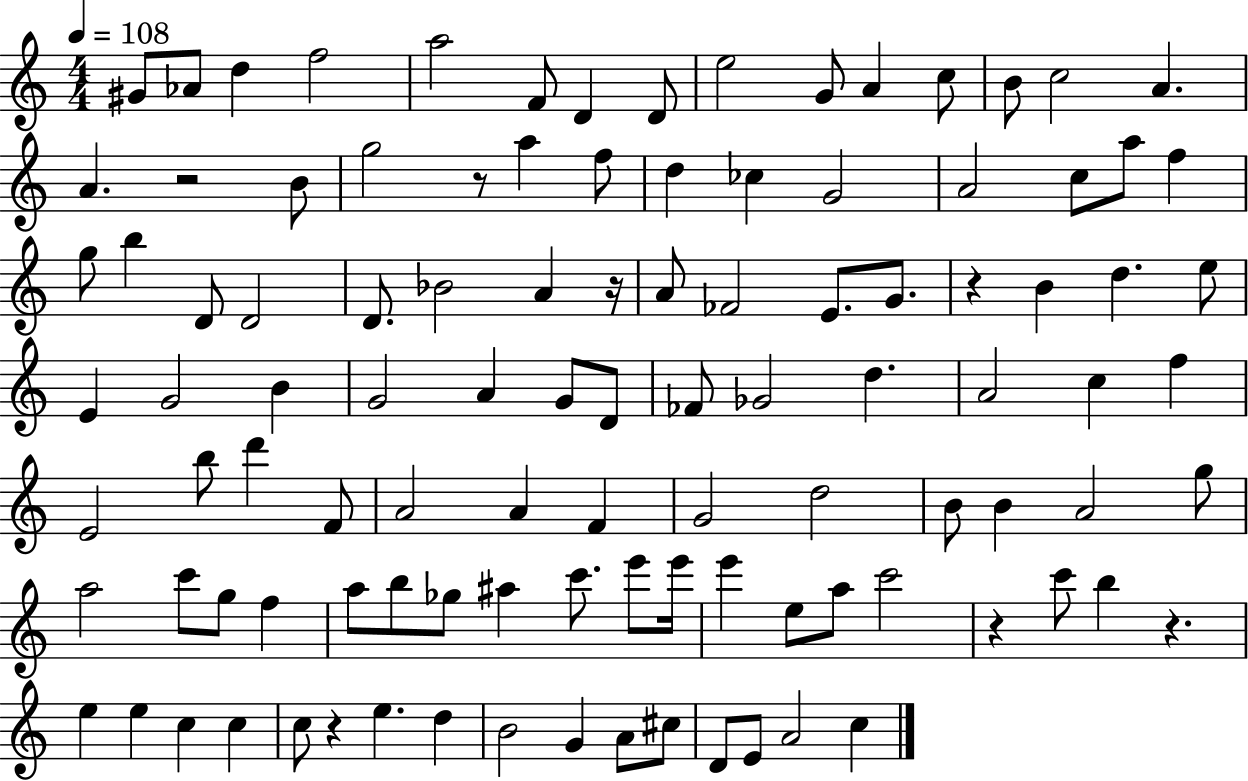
{
  \clef treble
  \numericTimeSignature
  \time 4/4
  \key c \major
  \tempo 4 = 108
  gis'8 aes'8 d''4 f''2 | a''2 f'8 d'4 d'8 | e''2 g'8 a'4 c''8 | b'8 c''2 a'4. | \break a'4. r2 b'8 | g''2 r8 a''4 f''8 | d''4 ces''4 g'2 | a'2 c''8 a''8 f''4 | \break g''8 b''4 d'8 d'2 | d'8. bes'2 a'4 r16 | a'8 fes'2 e'8. g'8. | r4 b'4 d''4. e''8 | \break e'4 g'2 b'4 | g'2 a'4 g'8 d'8 | fes'8 ges'2 d''4. | a'2 c''4 f''4 | \break e'2 b''8 d'''4 f'8 | a'2 a'4 f'4 | g'2 d''2 | b'8 b'4 a'2 g''8 | \break a''2 c'''8 g''8 f''4 | a''8 b''8 ges''8 ais''4 c'''8. e'''8 e'''16 | e'''4 e''8 a''8 c'''2 | r4 c'''8 b''4 r4. | \break e''4 e''4 c''4 c''4 | c''8 r4 e''4. d''4 | b'2 g'4 a'8 cis''8 | d'8 e'8 a'2 c''4 | \break \bar "|."
}